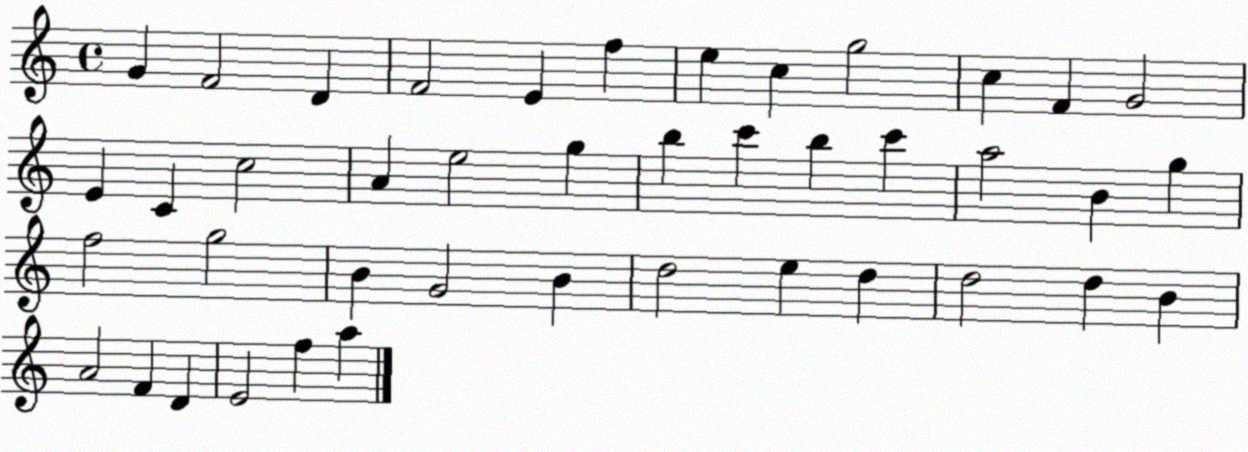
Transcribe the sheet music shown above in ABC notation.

X:1
T:
M:C
L:1/8
K:C
G2 F4 D2 | F4 E2 f2 | e2 c2 g4 | c2 F2 G4 |
E2 C2 c4 | A2 e4 g2 | b2 c'2 b2 c'2 | a4 B2 g2 |
f4 g4 | B2 G4 B2 | d4 e2 d2 | d4 d2 B2 |
A4 F2 D2 | E4 f2 a2 |]